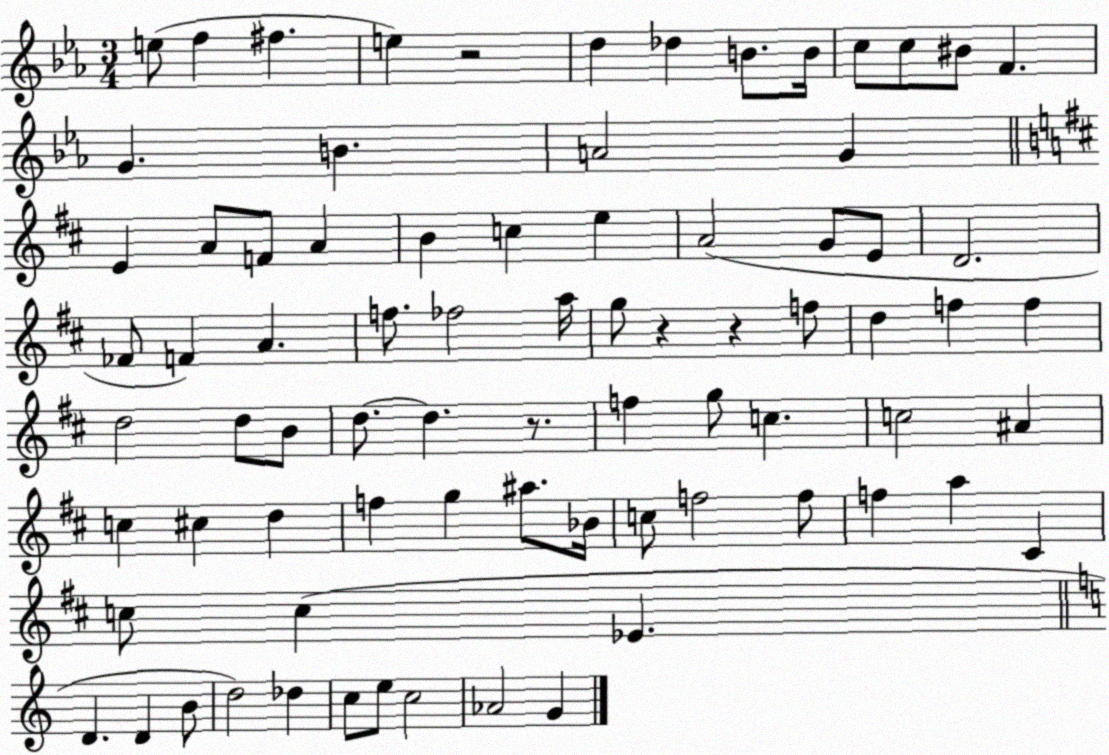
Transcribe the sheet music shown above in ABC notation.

X:1
T:
M:3/4
L:1/8
K:Eb
(=e f2 ^f3 | =e2) z4 | d2 _d2 =B3/2 =B/2 | c c ^B F3 |
G3 =B3 | =A4 G2 ||
K:D
E2 A =F A2 | B2 =c2 e2 | (A4 G E | D6 |
_F =F2) A3 | =f3/2 _f4 a/2 | g z2 z2 =f | d2 =f2 =f2 |
d4 d B | d3/2- d3 z3/2 | =f2 g =c3 | =c4 ^A2 |
=c2 ^c2 d2 | =f2 g2 ^a3/2 _B/2 | =c =f4 =f | =f2 a2 C2 |
=c (=c2 _E3 ||
K:C
D3 D2 B | d4) _d2 | c e c4 | _A4 G2 |]